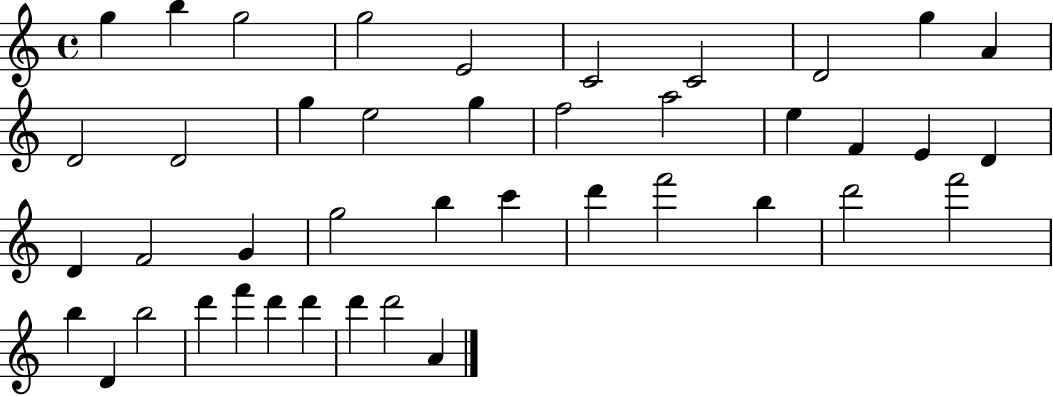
X:1
T:
M:C
L:1/8
K:C
g2 b2 g4 | g4 E4 | C4 C4 | D4 g2 A2 |
D4 D4 | g2 e4 g2 | f4 a4 | e2 F2 E2 D2 |
D2 F4 G2 | g4 b2 c'2 | d'2 f'4 b2 | d'4 f'4 |
b2 D2 b4 | d'2 f'2 d'2 d'2 | d'2 d'4 A2 |]